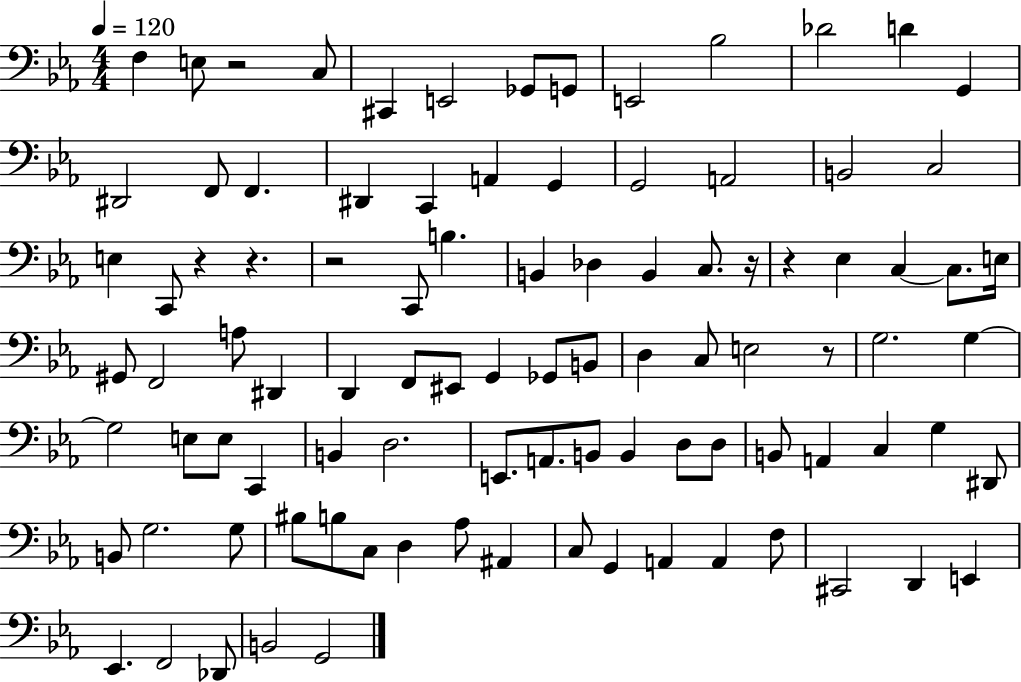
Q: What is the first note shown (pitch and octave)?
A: F3